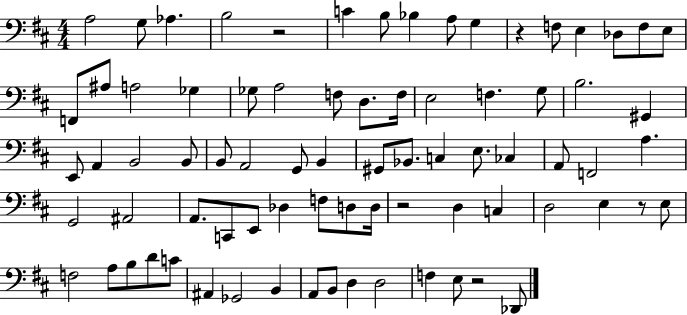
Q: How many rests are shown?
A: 5